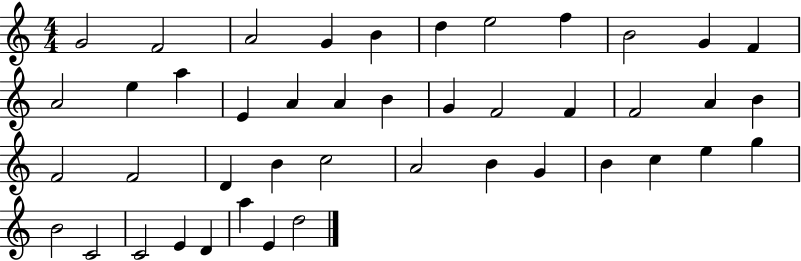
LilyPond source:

{
  \clef treble
  \numericTimeSignature
  \time 4/4
  \key c \major
  g'2 f'2 | a'2 g'4 b'4 | d''4 e''2 f''4 | b'2 g'4 f'4 | \break a'2 e''4 a''4 | e'4 a'4 a'4 b'4 | g'4 f'2 f'4 | f'2 a'4 b'4 | \break f'2 f'2 | d'4 b'4 c''2 | a'2 b'4 g'4 | b'4 c''4 e''4 g''4 | \break b'2 c'2 | c'2 e'4 d'4 | a''4 e'4 d''2 | \bar "|."
}